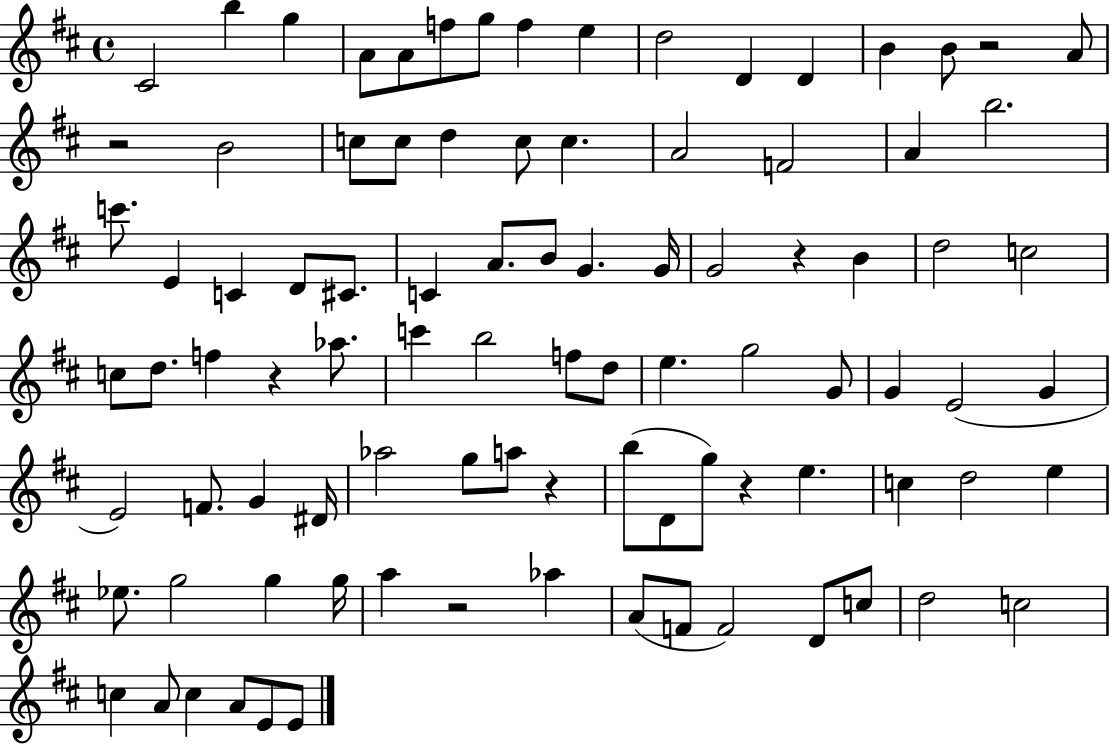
C#4/h B5/q G5/q A4/e A4/e F5/e G5/e F5/q E5/q D5/h D4/q D4/q B4/q B4/e R/h A4/e R/h B4/h C5/e C5/e D5/q C5/e C5/q. A4/h F4/h A4/q B5/h. C6/e. E4/q C4/q D4/e C#4/e. C4/q A4/e. B4/e G4/q. G4/s G4/h R/q B4/q D5/h C5/h C5/e D5/e. F5/q R/q Ab5/e. C6/q B5/h F5/e D5/e E5/q. G5/h G4/e G4/q E4/h G4/q E4/h F4/e. G4/q D#4/s Ab5/h G5/e A5/e R/q B5/e D4/e G5/e R/q E5/q. C5/q D5/h E5/q Eb5/e. G5/h G5/q G5/s A5/q R/h Ab5/q A4/e F4/e F4/h D4/e C5/e D5/h C5/h C5/q A4/e C5/q A4/e E4/e E4/e